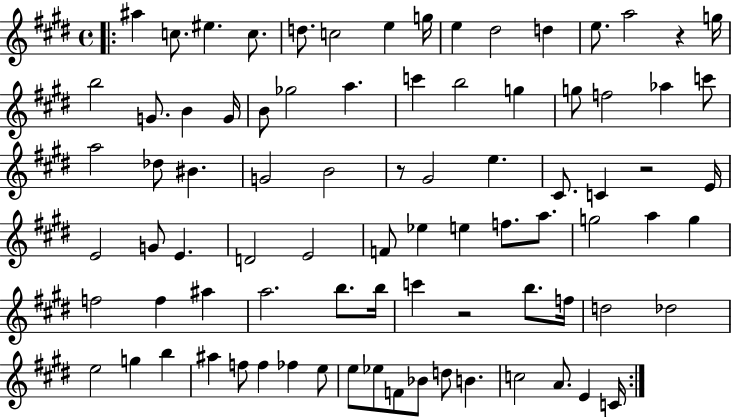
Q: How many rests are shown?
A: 4